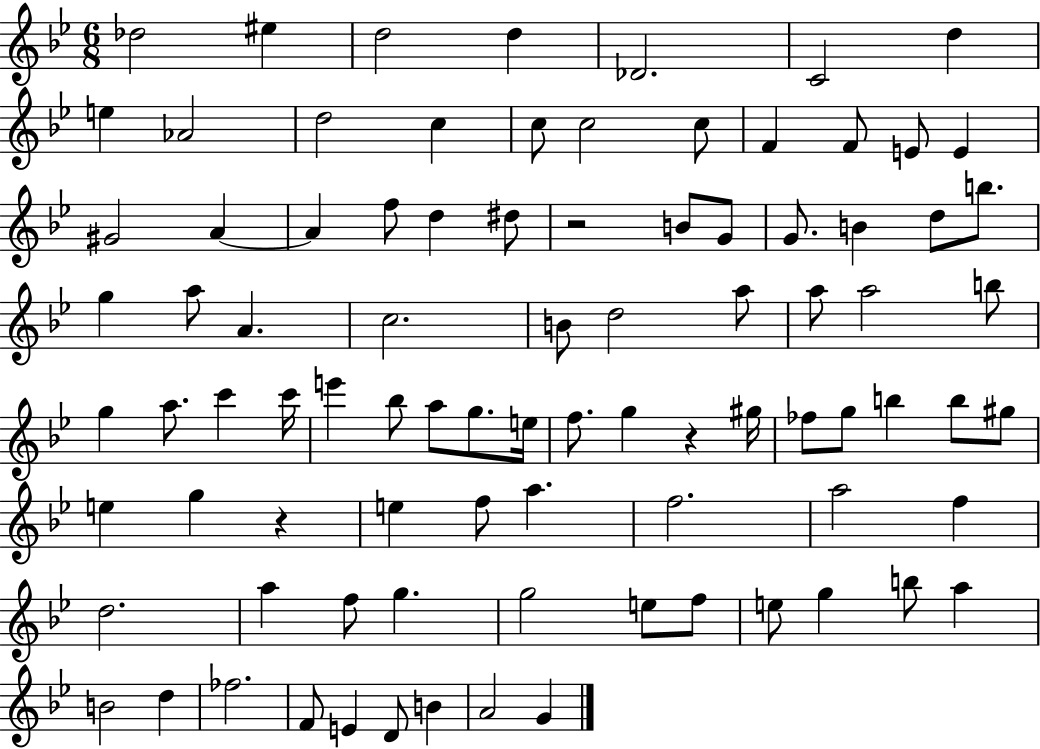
Db5/h E#5/q D5/h D5/q Db4/h. C4/h D5/q E5/q Ab4/h D5/h C5/q C5/e C5/h C5/e F4/q F4/e E4/e E4/q G#4/h A4/q A4/q F5/e D5/q D#5/e R/h B4/e G4/e G4/e. B4/q D5/e B5/e. G5/q A5/e A4/q. C5/h. B4/e D5/h A5/e A5/e A5/h B5/e G5/q A5/e. C6/q C6/s E6/q Bb5/e A5/e G5/e. E5/s F5/e. G5/q R/q G#5/s Fb5/e G5/e B5/q B5/e G#5/e E5/q G5/q R/q E5/q F5/e A5/q. F5/h. A5/h F5/q D5/h. A5/q F5/e G5/q. G5/h E5/e F5/e E5/e G5/q B5/e A5/q B4/h D5/q Fb5/h. F4/e E4/q D4/e B4/q A4/h G4/q